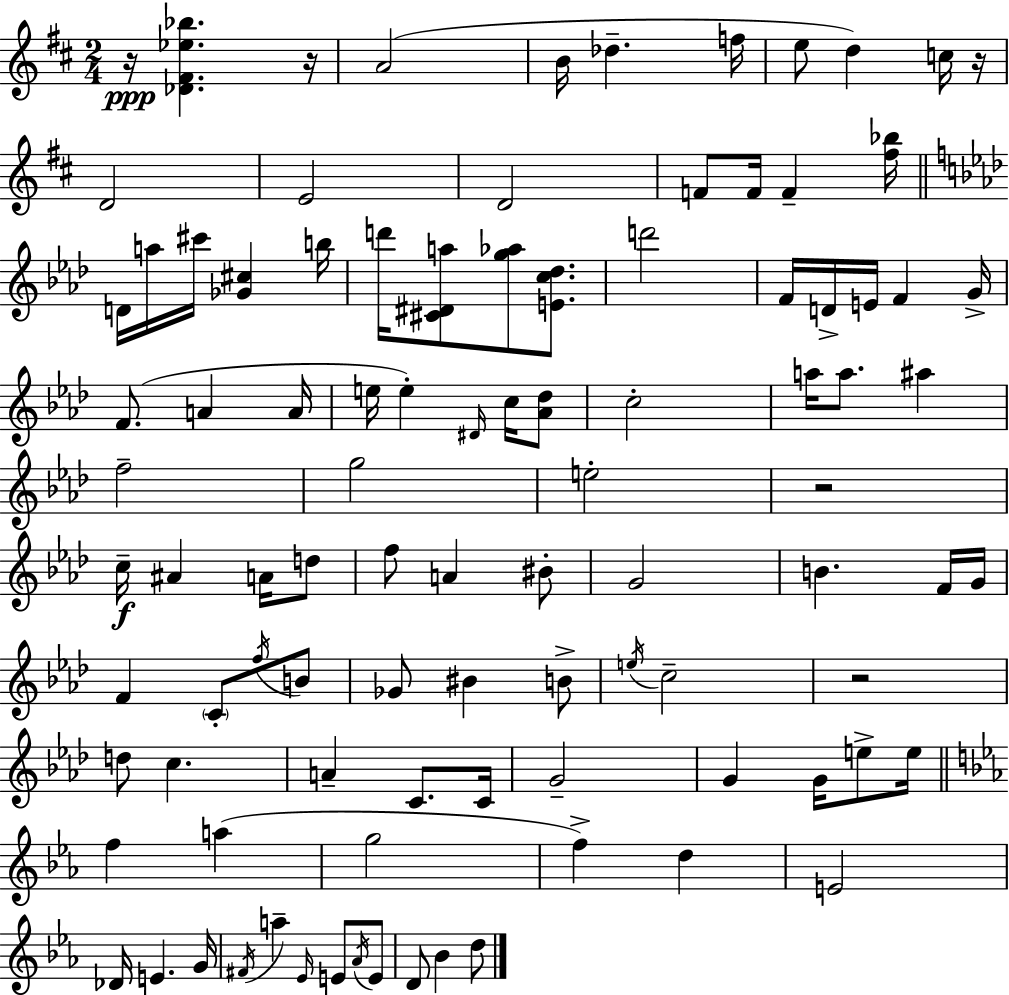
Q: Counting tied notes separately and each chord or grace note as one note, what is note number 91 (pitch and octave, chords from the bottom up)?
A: D4